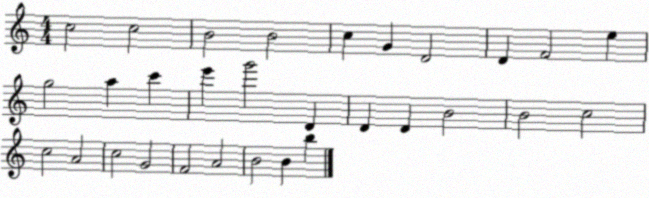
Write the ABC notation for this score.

X:1
T:
M:4/4
L:1/8
K:C
c4 c4 | B4 B4 | c2 G2 D4 | D2 F4 e2 |
g4 a2 c'2 | e'2 g'4 D2 | D2 D2 B4 | B4 c4 |
c4 A4 | c4 G4 | F4 A4 | B4 B2 b2 |]